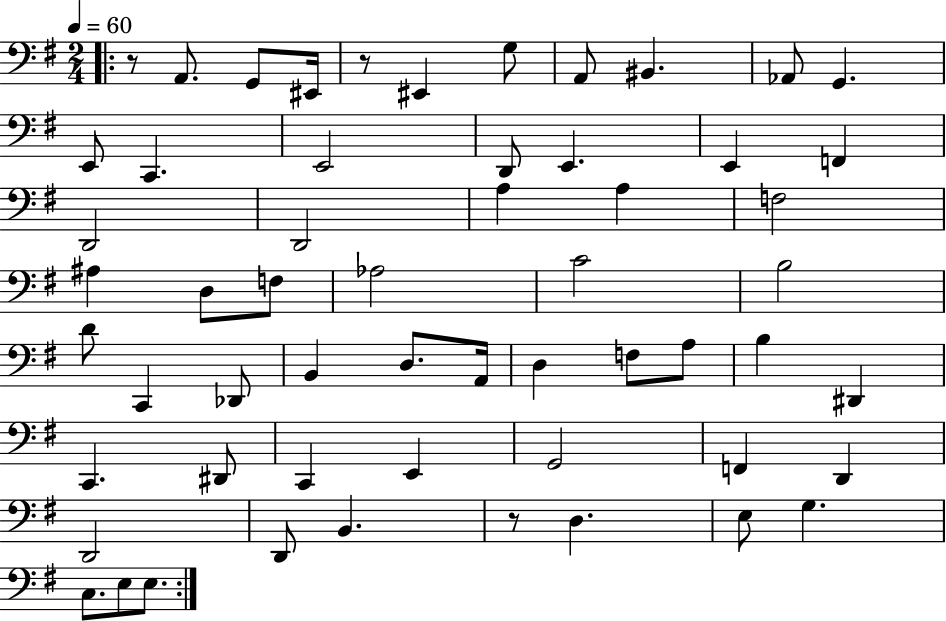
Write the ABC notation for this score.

X:1
T:
M:2/4
L:1/8
Q:1/4=60
K:G clef=bass
|: z A,,3/2 G,, ^E,,/2 | z ^E,,2 G, | A,, ^B,,3 | _A,, G,,3 |
E,, C,,3 | E,,4 | D,, E,,3 | E,,2 =F,,2 |
D,,4 | D,,4 | A,2 A,2 | =F,4 |
^A,2 D, =F, | _A,4 | C4 | B,4 |
D C,,2 _D,, | B,,2 D,3/2 A,,/2 | D,2 =F, A, | B,2 ^D,,2 |
C,,3 ^D,, | C,,2 E,,2 | G,,4 | =F,,2 D,,2 |
D,,4 | D,, B,,3 | z D,3 | E, G,3 |
C,3/2 E, E,3/2 :|